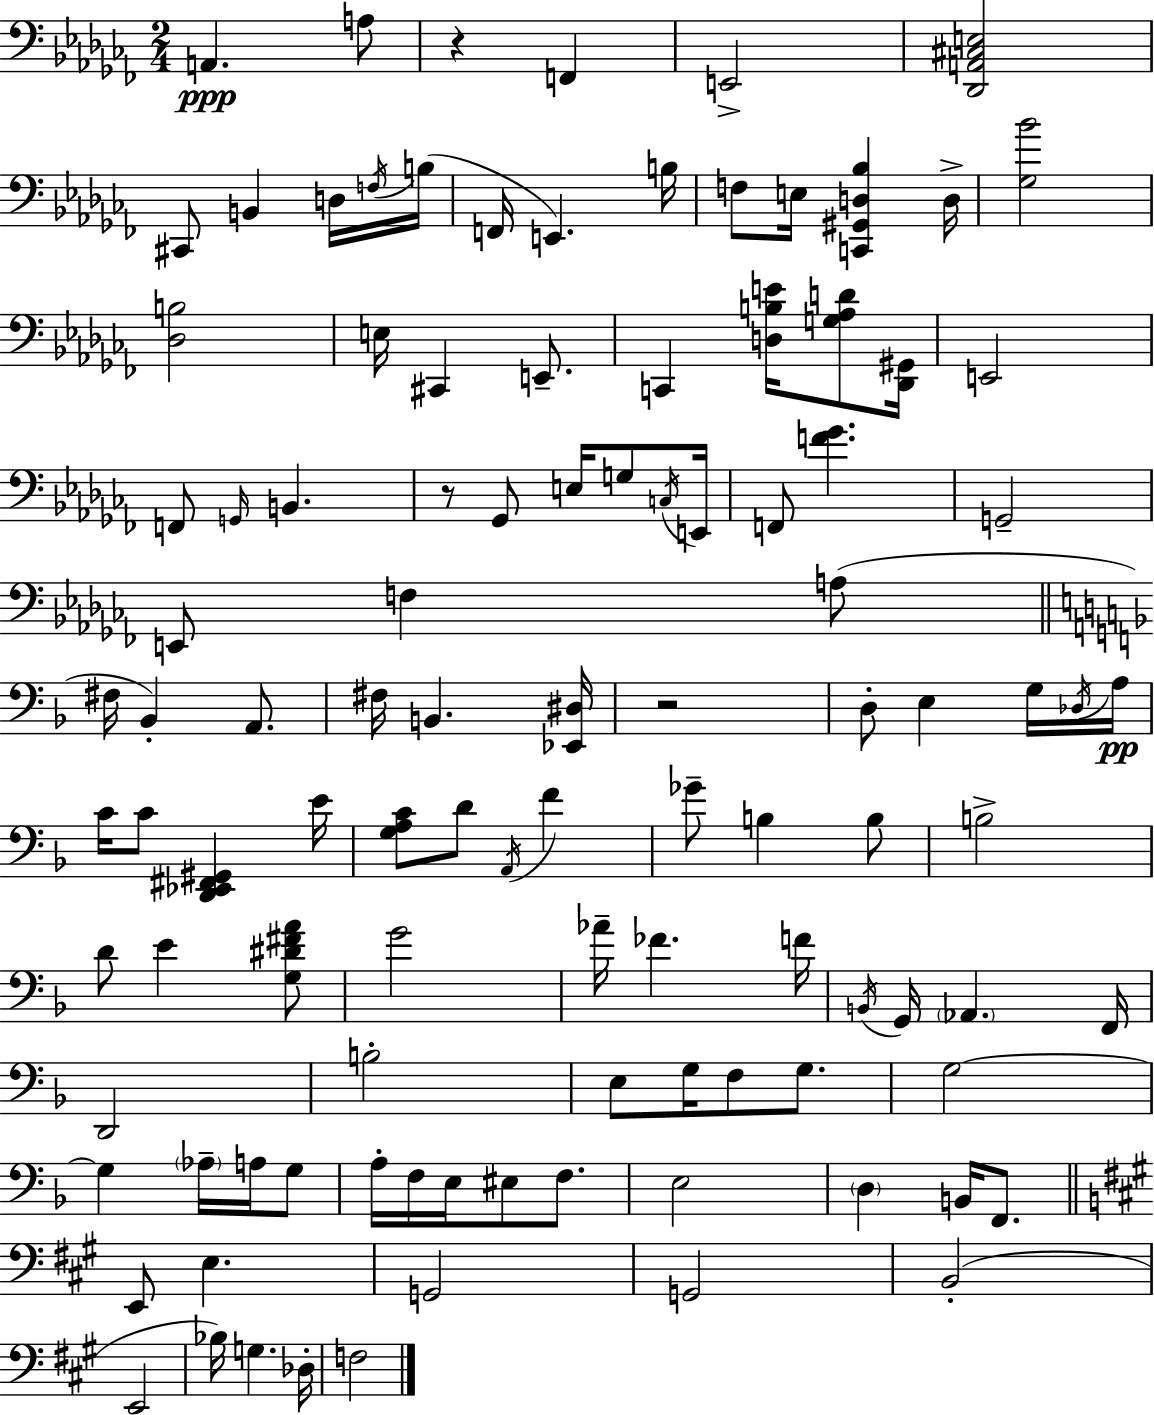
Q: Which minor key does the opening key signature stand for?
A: Ab minor